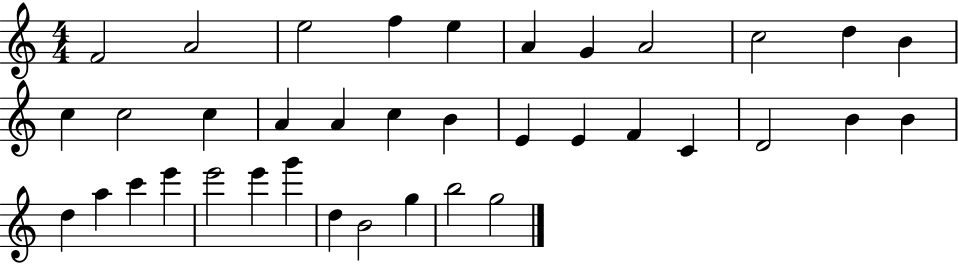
F4/h A4/h E5/h F5/q E5/q A4/q G4/q A4/h C5/h D5/q B4/q C5/q C5/h C5/q A4/q A4/q C5/q B4/q E4/q E4/q F4/q C4/q D4/h B4/q B4/q D5/q A5/q C6/q E6/q E6/h E6/q G6/q D5/q B4/h G5/q B5/h G5/h